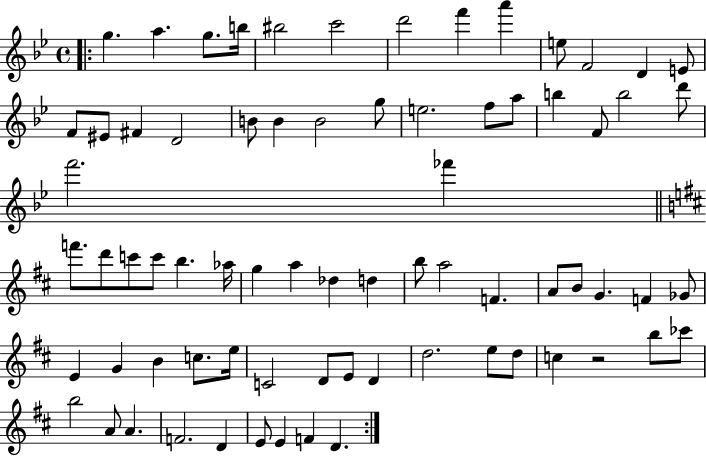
X:1
T:
M:C
L:1/8
K:Bb
|: g3 a3 g3/2 =b/2 | ^b4 c'4 | d'4 f'2 a'2 | =e F4 D2 =E |
F ^E ^F2 D4 | =B =B2 =B4 g | =e6 f a | =b2 F =b4 d' |
f'6 _f'2 ||
K:D
=f'3/2 d' =c' =c' b3 _a/2 | g2 a2 _d2 =d2 | b a4 =F3 | A B G3 =F2 _G |
E2 G2 B2 =c3/2 e/2 | =C4 D E D2 | d6 e d | =c2 z4 b _c' |
b4 A A3 | =F6 D2 | E E2 =F2 D3 :|